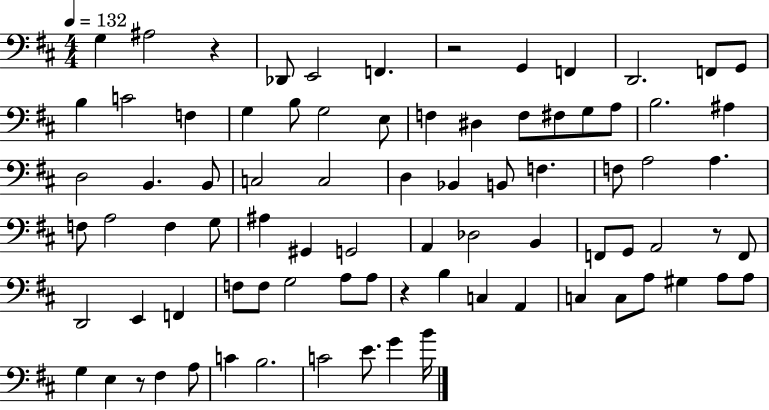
X:1
T:
M:4/4
L:1/8
Q:1/4=132
K:D clef=bass
G,2 ^A,4 z2 | _D,, E,,4 =F,,3 | z4 G,,2 =F,,2 | D,,6 =F,, G,, |
B,2 =C4 =F,2 | G,2 B, G,4 E, | =F,2 ^D,2 =F, ^F, G, A, | B,6 ^A,2 |
D,4 B,,3 B,, | =C,4 =C,4 | D,2 _B,,2 =B,, =F,3 | =F, A,4 A,3 |
=F, A,4 =F,2 G, | ^A,2 ^G,,2 =G,,4 | A,,2 _D,4 B,,2 | =F,, G,, A,,4 z =F,, |
D,,4 E,,2 =F,,2 | =F, =F, G,4 A, A, | z2 B,2 =C,2 A,,2 | =C,2 =C, A, ^G,2 A, A, |
G,2 E,2 z F,2 A, | =C2 B,6 | =C4 E3/2 G2 B/2 |]